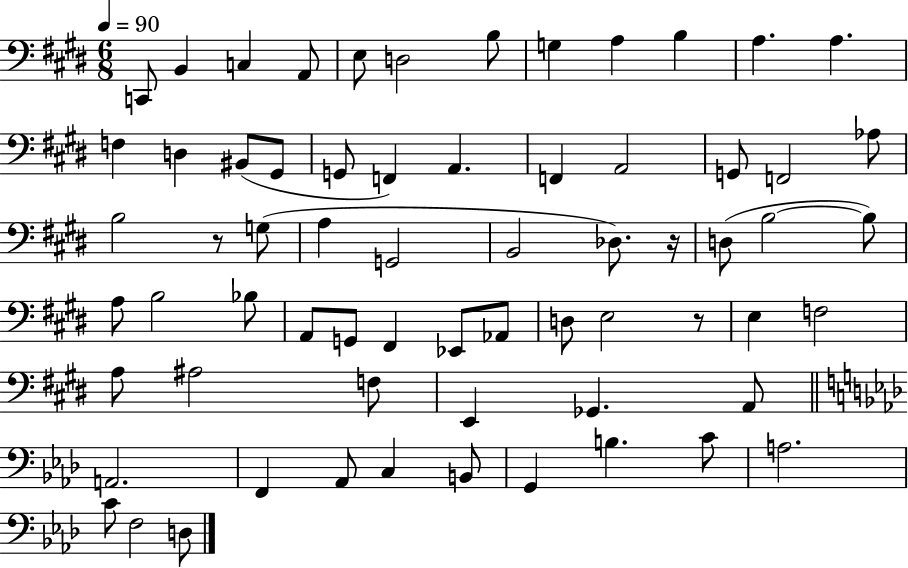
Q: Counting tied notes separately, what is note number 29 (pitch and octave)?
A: B2